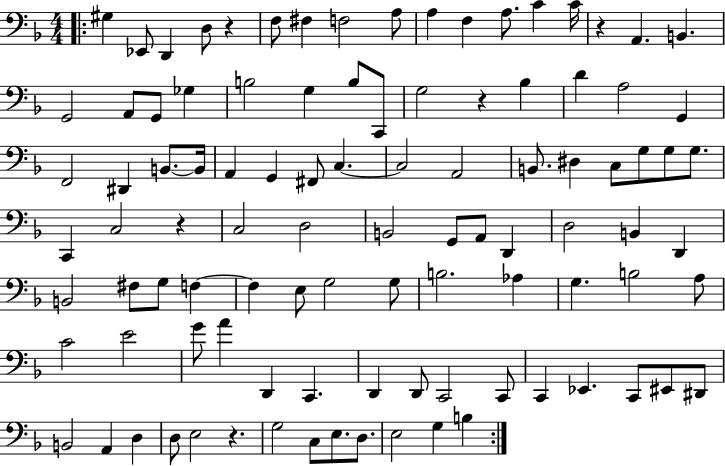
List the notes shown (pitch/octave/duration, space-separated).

G#3/q Eb2/e D2/q D3/e R/q F3/e F#3/q F3/h A3/e A3/q F3/q A3/e. C4/q C4/s R/q A2/q. B2/q. G2/h A2/e G2/e Gb3/q B3/h G3/q B3/e C2/e G3/h R/q Bb3/q D4/q A3/h G2/q F2/h D#2/q B2/e. B2/s A2/q G2/q F#2/e C3/q. C3/h A2/h B2/e. D#3/q C3/e G3/e G3/e G3/e. C2/q C3/h R/q C3/h D3/h B2/h G2/e A2/e D2/q D3/h B2/q D2/q B2/h F#3/e G3/e F3/q F3/q E3/e G3/h G3/e B3/h. Ab3/q G3/q. B3/h A3/e C4/h E4/h G4/e A4/q D2/q C2/q. D2/q D2/e C2/h C2/e C2/q Eb2/q. C2/e E#2/e D#2/e B2/h A2/q D3/q D3/e E3/h R/q. G3/h C3/e E3/e. D3/e. E3/h G3/q B3/q